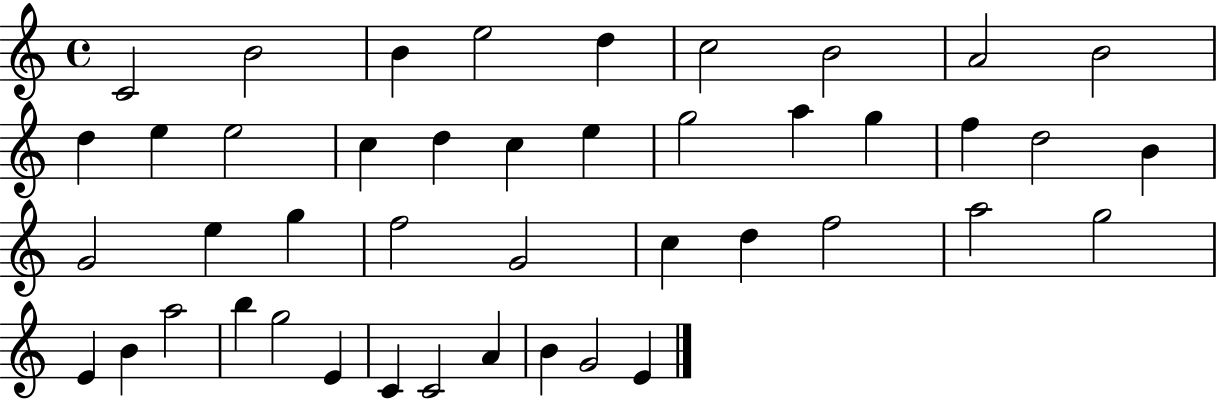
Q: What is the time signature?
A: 4/4